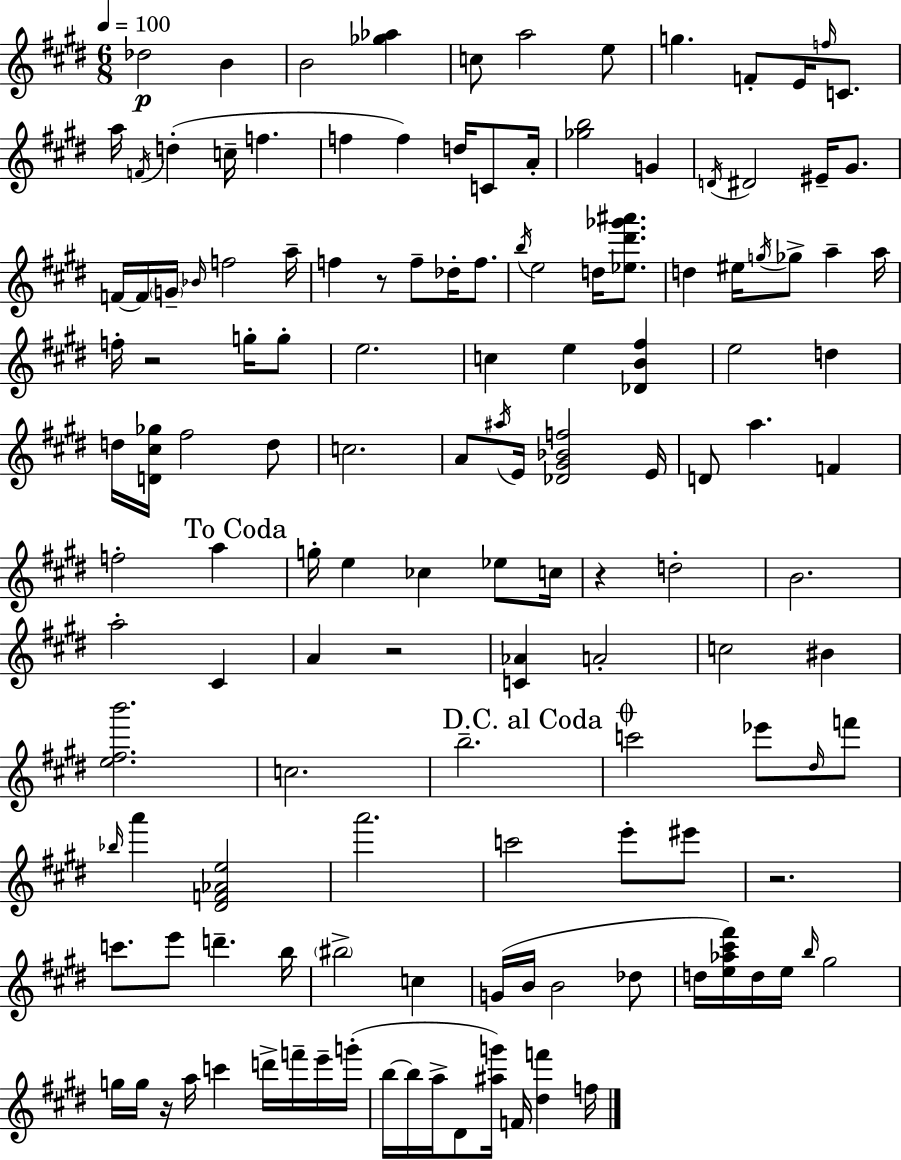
Db5/h B4/q B4/h [Gb5,Ab5]/q C5/e A5/h E5/e G5/q. F4/e E4/s {F5/s} C4/e. A5/s {F4/s} D5/q C5/s F5/q. F5/q F5/q D5/s C4/e A4/s [Gb5,B5]/h G4/q {D4/s} D#4/h E#4/s G#4/e. F4/s F4/s G4/s {Bb4/s} F5/h A5/s F5/q R/e F5/e Db5/s F5/e. {B5/s} E5/h D5/s [Eb5,D#6,Gb6,A#6]/e. D5/q E#5/s {G5/s} Gb5/e A5/q A5/s F5/s R/h G5/s G5/e E5/h. C5/q E5/q [Db4,B4,F#5]/q E5/h D5/q D5/s [D4,C#5,Gb5]/s F#5/h D5/e C5/h. A4/e {A#5/s} E4/s [Db4,G#4,Bb4,F5]/h E4/s D4/e A5/q. F4/q F5/h A5/q G5/s E5/q Cb5/q Eb5/e C5/s R/q D5/h B4/h. A5/h C#4/q A4/q R/h [C4,Ab4]/q A4/h C5/h B#4/q [E5,F#5,B6]/h. C5/h. B5/h. C6/h Eb6/e {D#5/s} F6/e {Bb5/s} A6/q [D#4,F4,Ab4,E5]/h A6/h. C6/h E6/e E#6/e R/h. C6/e. E6/e D6/q. B5/s B#5/h C5/q G4/s B4/s B4/h Db5/e D5/s [E5,Ab5,C#6,F#6]/s D5/s E5/s {B5/s} G#5/h G5/s G5/s R/s A5/s C6/q D6/s F6/s E6/s G6/s B5/s B5/s A5/s D#4/e [A#5,G6]/s F4/s [D#5,F6]/q F5/s